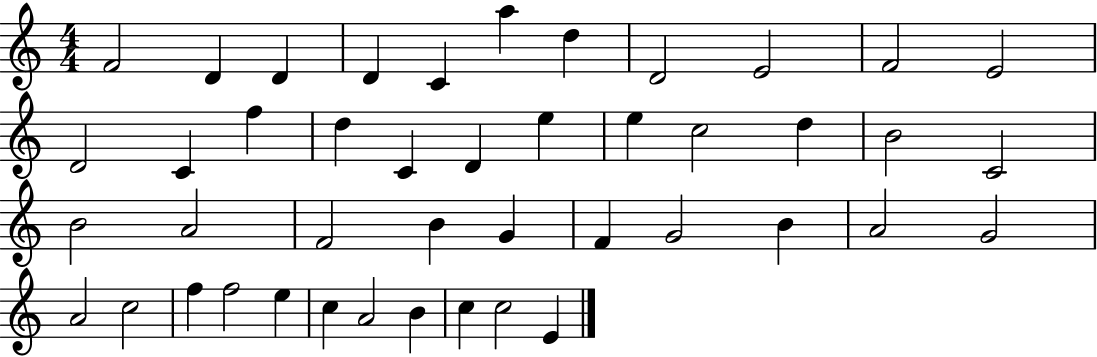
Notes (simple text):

F4/h D4/q D4/q D4/q C4/q A5/q D5/q D4/h E4/h F4/h E4/h D4/h C4/q F5/q D5/q C4/q D4/q E5/q E5/q C5/h D5/q B4/h C4/h B4/h A4/h F4/h B4/q G4/q F4/q G4/h B4/q A4/h G4/h A4/h C5/h F5/q F5/h E5/q C5/q A4/h B4/q C5/q C5/h E4/q